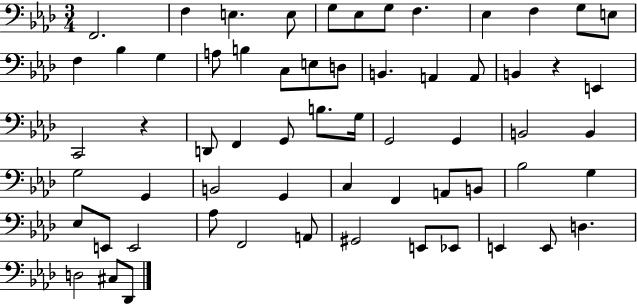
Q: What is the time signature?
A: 3/4